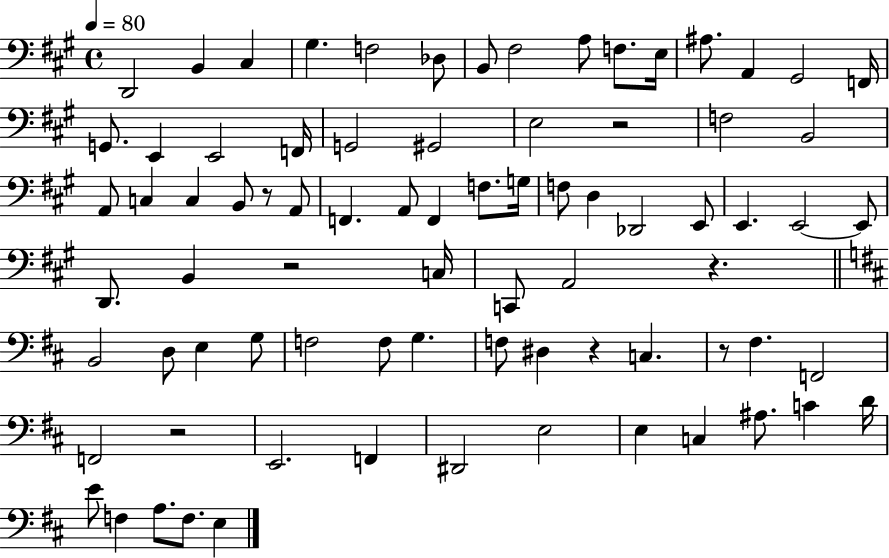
D2/h B2/q C#3/q G#3/q. F3/h Db3/e B2/e F#3/h A3/e F3/e. E3/s A#3/e. A2/q G#2/h F2/s G2/e. E2/q E2/h F2/s G2/h G#2/h E3/h R/h F3/h B2/h A2/e C3/q C3/q B2/e R/e A2/e F2/q. A2/e F2/q F3/e. G3/s F3/e D3/q Db2/h E2/e E2/q. E2/h E2/e D2/e. B2/q R/h C3/s C2/e A2/h R/q. B2/h D3/e E3/q G3/e F3/h F3/e G3/q. F3/e D#3/q R/q C3/q. R/e F#3/q. F2/h F2/h R/h E2/h. F2/q D#2/h E3/h E3/q C3/q A#3/e. C4/q D4/s E4/e F3/q A3/e. F3/e. E3/q